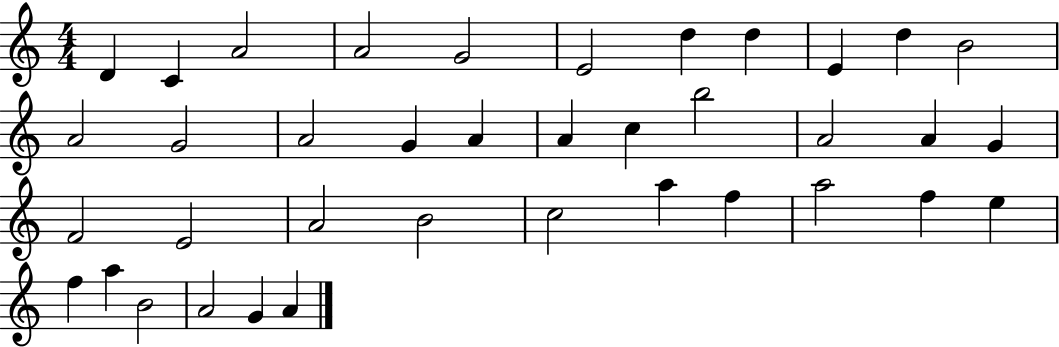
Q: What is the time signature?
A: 4/4